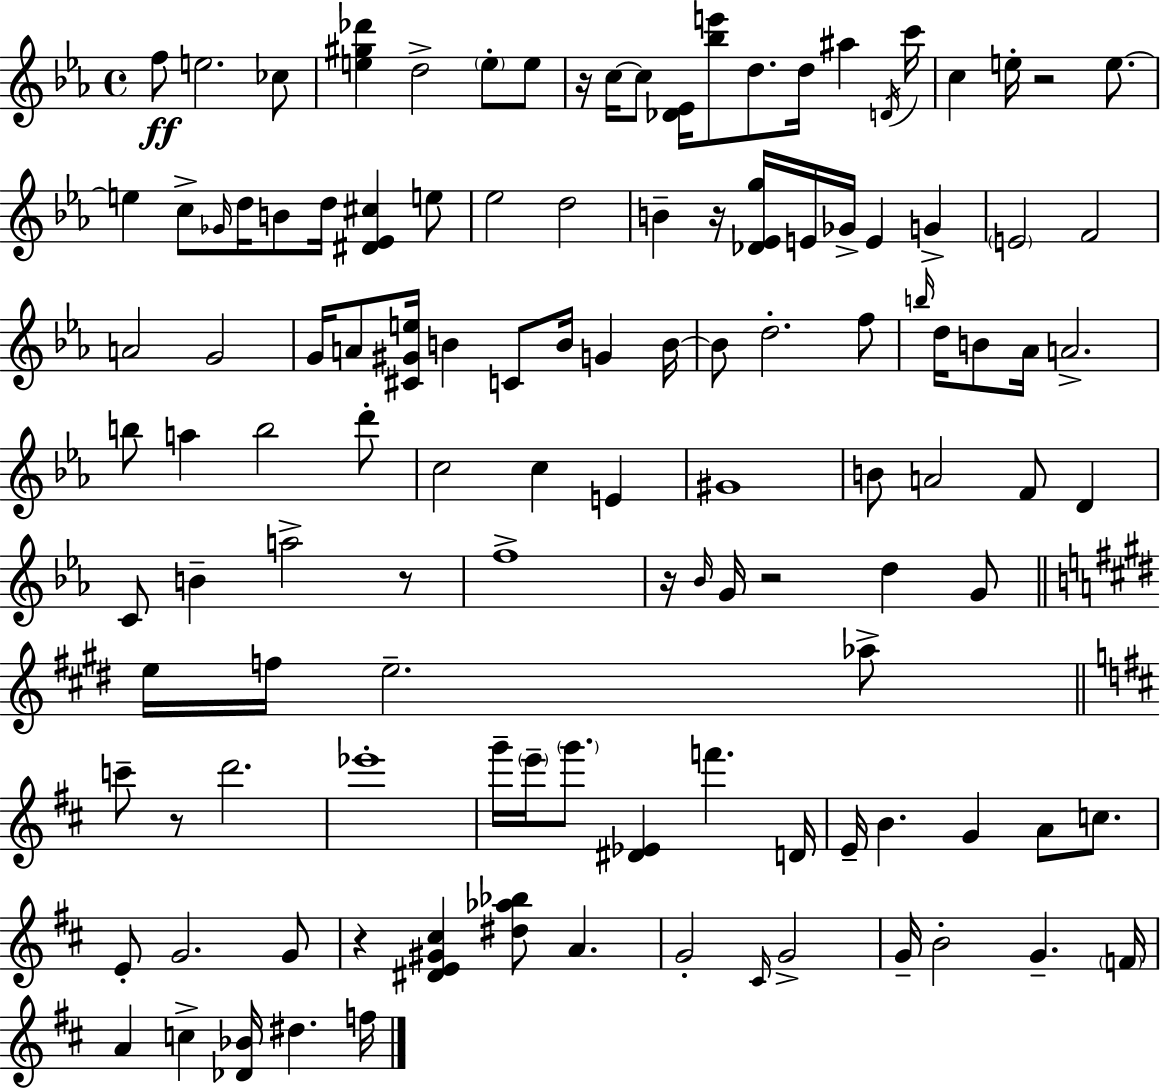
{
  \clef treble
  \time 4/4
  \defaultTimeSignature
  \key c \minor
  f''8\ff e''2. ces''8 | <e'' gis'' des'''>4 d''2-> \parenthesize e''8-. e''8 | r16 c''16~ c''8 <des' ees'>16 <bes'' e'''>8 d''8. d''16 ais''4 \acciaccatura { d'16 } c'''16 | c''4 e''16-. r2 e''8.~ | \break e''4 c''8-> \grace { ges'16 } d''16 b'8 d''16 <dis' ees' cis''>4 e''8 | ees''2 d''2 | b'4-- r16 <des' ees' g''>16 e'16 ges'16-> e'4 g'4-> | \parenthesize e'2 f'2 | \break a'2 g'2 | g'16 a'8 <cis' gis' e''>16 b'4 c'8 b'16 g'4 b'16~ | b'8 d''2.-. f''8 | \grace { b''16 } d''16 b'8 aes'16 a'2.-> | \break b''8 a''4 b''2 d'''8-. | c''2 c''4 e'4 | gis'1 | b'8 a'2 f'8 d'4 | \break c'8 b'4-- a''2-> r8 | f''1-> | r16 \grace { bes'16 } g'16 r2 d''4 g'8 | \bar "||" \break \key e \major e''16 f''16 e''2.-- aes''8-> | \bar "||" \break \key d \major c'''8-- r8 d'''2. | ees'''1-. | g'''16-- \parenthesize e'''16-- \parenthesize g'''8. <dis' ees'>4 f'''4. d'16 | e'16-- b'4. g'4 a'8 c''8. | \break e'8-. g'2. g'8 | r4 <dis' e' gis' cis''>4 <dis'' aes'' bes''>8 a'4. | g'2-. \grace { cis'16 } g'2-> | g'16-- b'2-. g'4.-- \parenthesize f'16 | \break a'4 c''4-> <des' bes'>16 dis''4. f''16 | \bar "|."
}